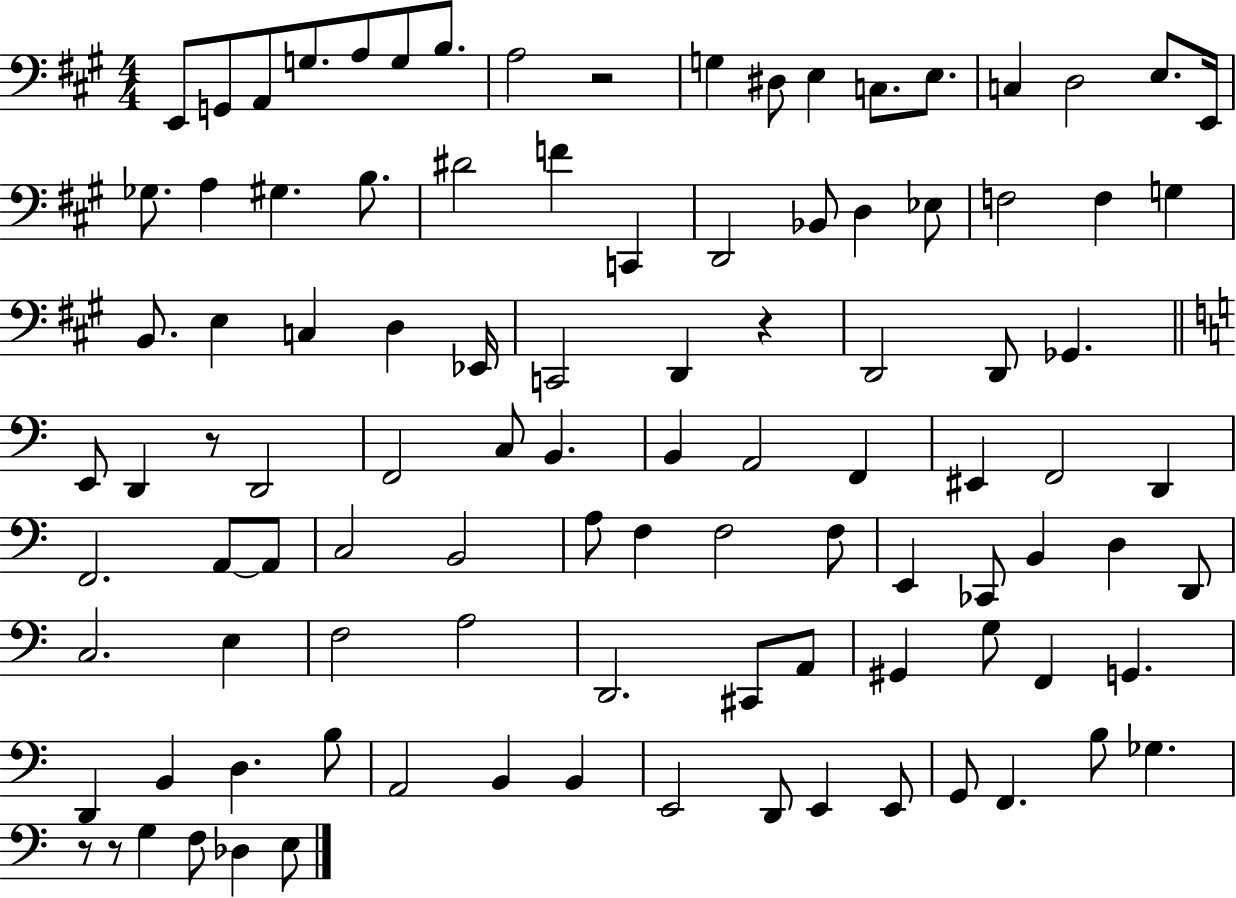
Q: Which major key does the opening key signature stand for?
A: A major